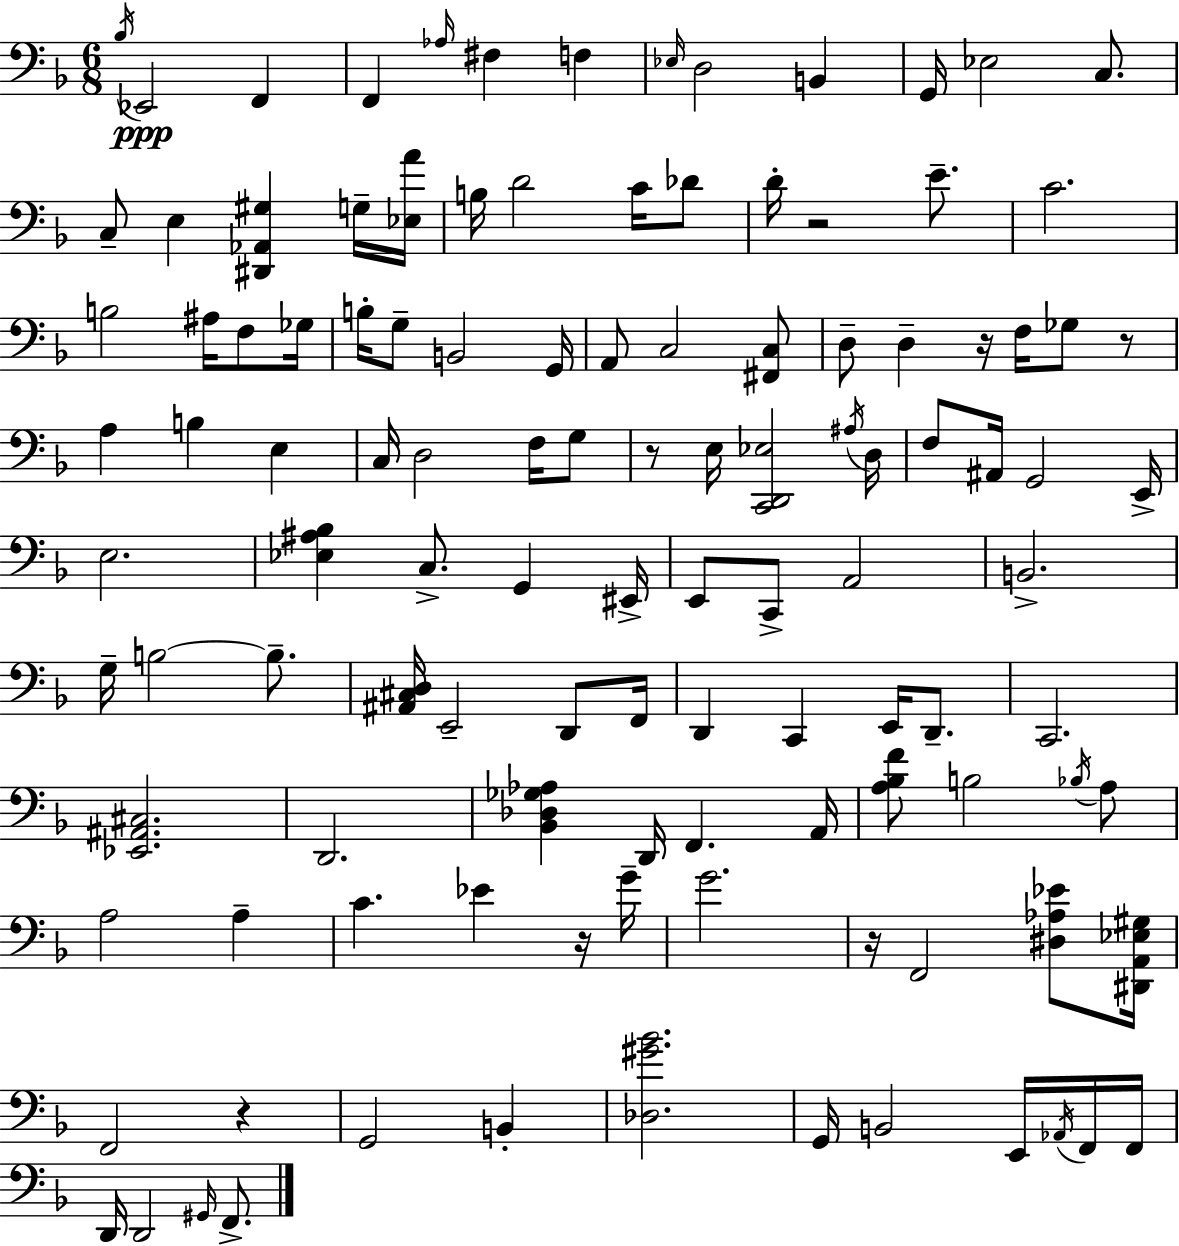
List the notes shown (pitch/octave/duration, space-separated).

{Bb3/s} Eb2/h F2/q F2/q {Ab3/s} F#3/q F3/q {Eb3/s} D3/h B2/q G2/s Eb3/h C3/e. C3/e E3/q [D#2,Ab2,G#3]/q G3/s [Eb3,A4]/s B3/s D4/h C4/s Db4/e D4/s R/h E4/e. C4/h. B3/h A#3/s F3/e Gb3/s B3/s G3/e B2/h G2/s A2/e C3/h [F#2,C3]/e D3/e D3/q R/s F3/s Gb3/e R/e A3/q B3/q E3/q C3/s D3/h F3/s G3/e R/e E3/s [C2,D2,Eb3]/h {A#3/s} D3/s F3/e A#2/s G2/h E2/s E3/h. [Eb3,A#3,Bb3]/q C3/e. G2/q E#2/s E2/e C2/e A2/h B2/h. G3/s B3/h B3/e. [A#2,C#3,D3]/s E2/h D2/e F2/s D2/q C2/q E2/s D2/e. C2/h. [Eb2,A#2,C#3]/h. D2/h. [Bb2,Db3,Gb3,Ab3]/q D2/s F2/q. A2/s [A3,Bb3,F4]/e B3/h {Bb3/s} A3/e A3/h A3/q C4/q. Eb4/q R/s G4/s G4/h. R/s F2/h [D#3,Ab3,Eb4]/e [D#2,A2,Eb3,G#3]/s F2/h R/q G2/h B2/q [Db3,G#4,Bb4]/h. G2/s B2/h E2/s {Ab2/s} F2/s F2/s D2/s D2/h {G#2/s} F2/e.